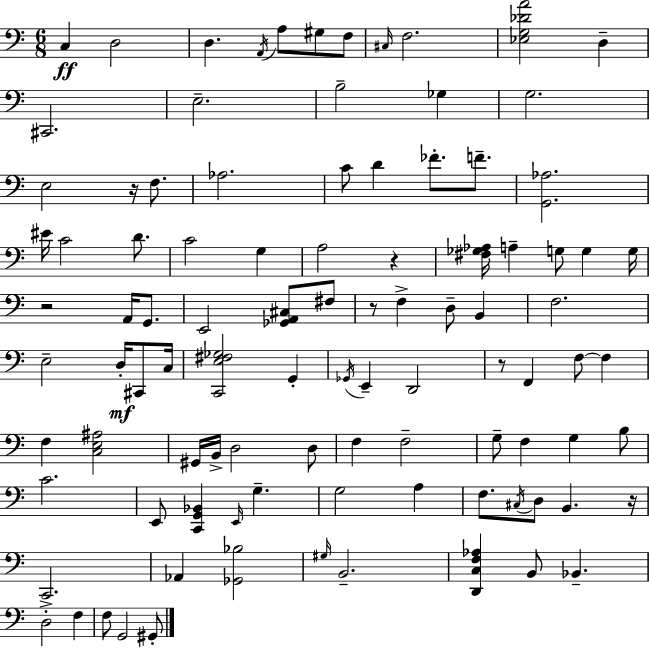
X:1
T:
M:6/8
L:1/8
K:Am clef=bass
!ff!C,2 D,4 | D,3 {/A,,/2} A, ^G, F, | {^C,/2} F,6 | [_E,G,_DA]4 !tenuto!=D,2 |
^C,,6 | !tenuto!E,6 | !tenuto!B,4 _G,2 | G,6 |
E,4 z/2 F,3/2 | _A,6 | C D2 ._F3/2 !tenuto!=F3/2 | [G,,_A,]6 |
^E/2 C4 D3/2 | C4 G,2 | A,4 z2 | [^F,_G,_A,]/2 !tenuto!=A,2 =G, =G,2 =G,/2 |
z4 A,,/2 G,,3/2 | E,,4 [_G,,A,,^C,] ^F, | z !accent!F,2 !tenuto!D, B,,2 | F,6 |
!tenuto!E,4 !mf!.D,/2 ^C,, =C,/2 | [C,,E,^F,_G,]4 .=G,,2 | {/_G,,/2} !tenuto!E,,2 D,,4 | z F,,2 F,- F,2 |
F,2 [C,E,^A,]4 | ^G,,/2 !accent!B,,/2 D,4 D, | F,2 !tenuto!F,4 | !tenuto!G, F,2 G,2 B, |
C6 | E,, [C,,G,,_B,,]2 {E,,/2} !tenuto!G,3 | G,4 A,2 | F,3/2 {/^C,/2} D, B,,3 z/2 |
!accent!C,,6 | _A,,2 [_G,,_B,]4 | {^G,/2} !tenuto!B,,6 | [D,,C,F,_A,]2 B,, !tenuto!_B,,3 |
.D,4 F,2 | F, G,,4 .^G,, |]